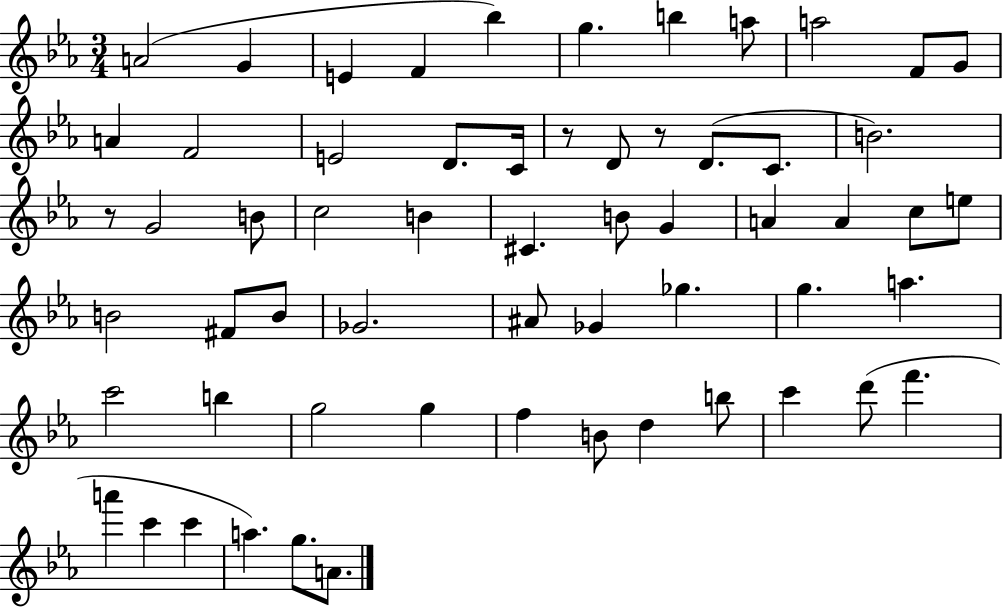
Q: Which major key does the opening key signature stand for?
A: Eb major